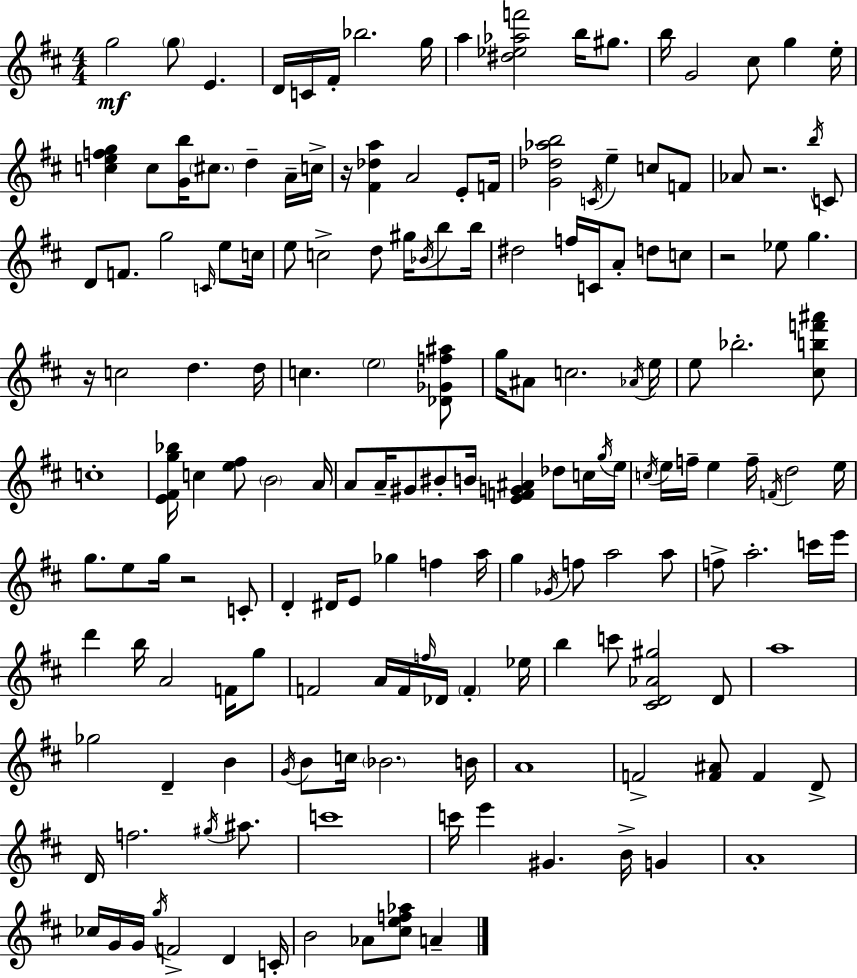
G5/h G5/e E4/q. D4/s C4/s F#4/s Bb5/h. G5/s A5/q [D#5,Eb5,Ab5,F6]/h B5/s G#5/e. B5/s G4/h C#5/e G5/q E5/s [C5,E5,F5,G5]/q C5/e [G4,B5]/s C#5/e. D5/q A4/s C5/s R/s [F#4,Db5,A5]/q A4/h E4/e F4/s [G4,Db5,Ab5,B5]/h {C4/s} E5/q C5/e F4/e Ab4/e R/h. {B5/s} C4/e D4/e F4/e. G5/h {C4/s} E5/e C5/s E5/e C5/h D5/e G#5/s {Bb4/s} B5/e B5/s D#5/h F5/s C4/s A4/e D5/e C5/e R/h Eb5/e G5/q. R/s C5/h D5/q. D5/s C5/q. E5/h [Db4,Gb4,F5,A#5]/e G5/s A#4/e C5/h. {Ab4/s} E5/s E5/e Bb5/h. [C#5,B5,F6,A#6]/e C5/w [E4,F#4,G5,Bb5]/s C5/q [E5,F#5]/e B4/h A4/s A4/e A4/s G#4/e B#4/e B4/s [E4,F4,G4,A#4]/q Db5/e C5/s {G5/s} E5/s {C5/s} E5/s F5/s E5/q F5/s {F4/s} D5/h E5/s G5/e. E5/e G5/s R/h C4/e D4/q D#4/s E4/e Gb5/q F5/q A5/s G5/q {Gb4/s} F5/e A5/h A5/e F5/e A5/h. C6/s E6/s D6/q B5/s A4/h F4/s G5/e F4/h A4/s F4/s {F5/s} Db4/s F4/q Eb5/s B5/q C6/e [C#4,D4,Ab4,G#5]/h D4/e A5/w Gb5/h D4/q B4/q {G4/s} B4/e C5/s Bb4/h. B4/s A4/w F4/h [F4,A#4]/e F4/q D4/e D4/s F5/h. {G#5/s} A#5/e. C6/w C6/s E6/q G#4/q. B4/s G4/q A4/w Cb5/s G4/s G4/s {G5/s} F4/h D4/q C4/s B4/h Ab4/e [C#5,E5,F5,Ab5]/e A4/q